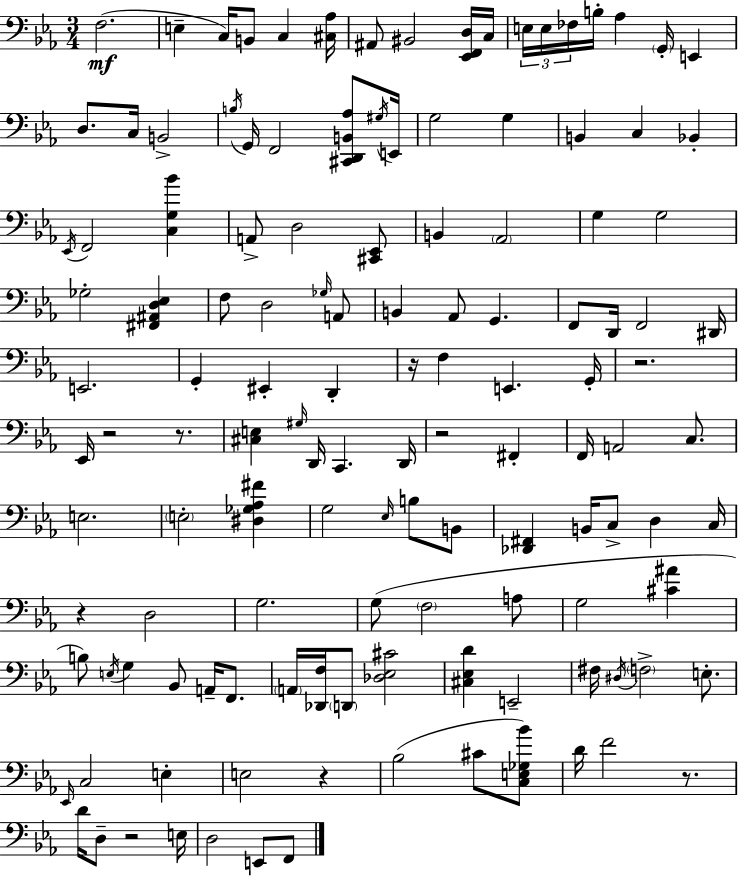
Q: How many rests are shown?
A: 9